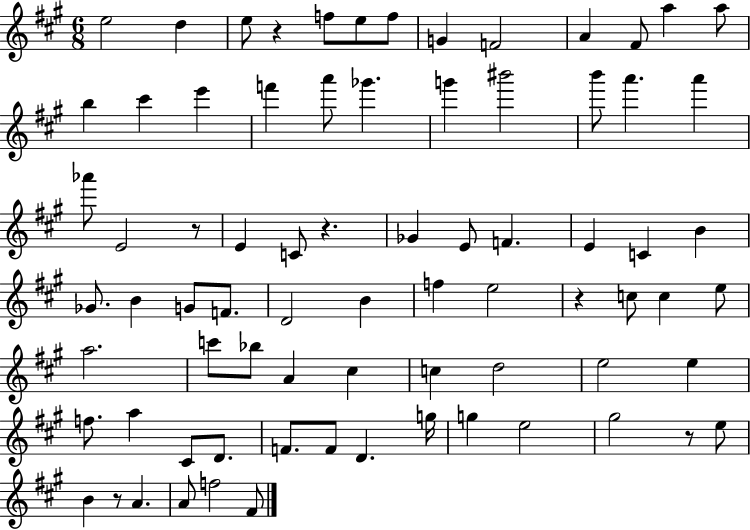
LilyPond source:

{
  \clef treble
  \numericTimeSignature
  \time 6/8
  \key a \major
  e''2 d''4 | e''8 r4 f''8 e''8 f''8 | g'4 f'2 | a'4 fis'8 a''4 a''8 | \break b''4 cis'''4 e'''4 | f'''4 a'''8 ges'''4. | g'''4 bis'''2 | b'''8 a'''4. a'''4 | \break aes'''8 e'2 r8 | e'4 c'8 r4. | ges'4 e'8 f'4. | e'4 c'4 b'4 | \break ges'8. b'4 g'8 f'8. | d'2 b'4 | f''4 e''2 | r4 c''8 c''4 e''8 | \break a''2. | c'''8 bes''8 a'4 cis''4 | c''4 d''2 | e''2 e''4 | \break f''8. a''4 cis'8 d'8. | f'8. f'8 d'4. g''16 | g''4 e''2 | gis''2 r8 e''8 | \break b'4 r8 a'4. | a'8 f''2 fis'8 | \bar "|."
}